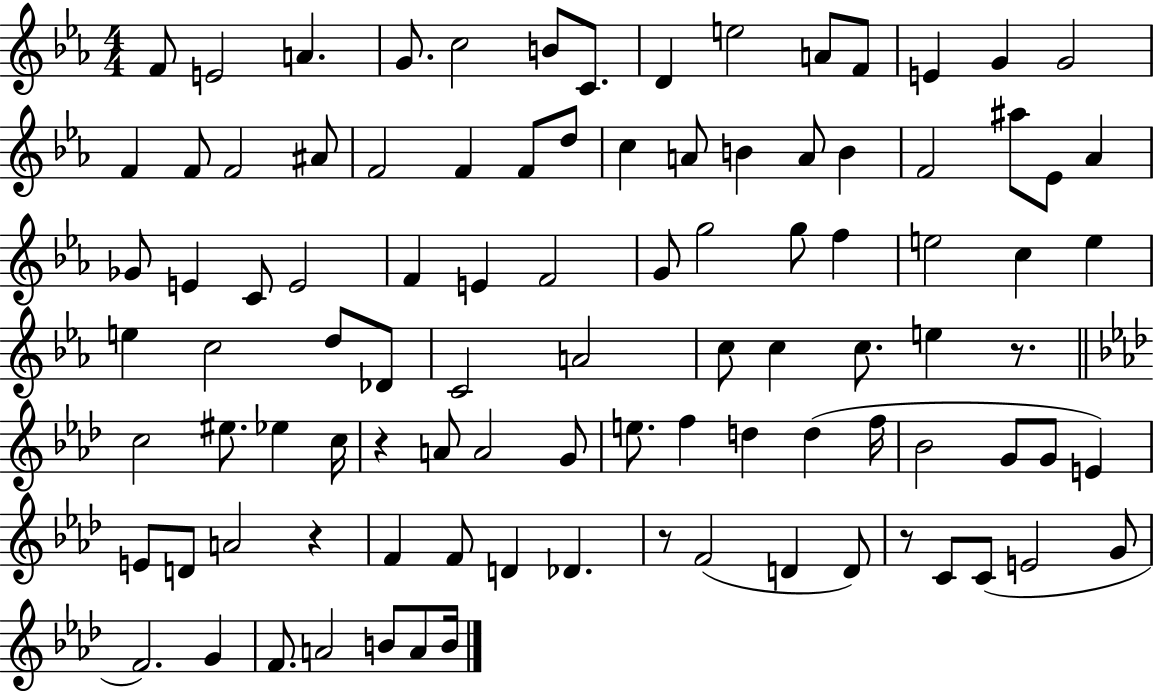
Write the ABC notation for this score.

X:1
T:
M:4/4
L:1/8
K:Eb
F =E4 =A3 | G3/2 c4 =B C3/2 | D2 =e4 =A F | =E2 G2 G4 |
F2 F F4 ^A | F4 F2 F d | c2 =A =B2 =A =B2 | F4 ^a E _A2 |
_G =E2 C =E4 | F2 =E2 F4 | G g4 g f2 | =e4 c2 =e2 |
=e2 c4 d _D | C4 =A4 | c c2 c3/2 =e2 z3/2 ||
K:Fm
c4 ^e3/2 _e2 c/2 | z2 =A =A4 G | =e3/2 f2 =d2 (=d2 f/2 | B4 G G =E2) |
=E =D =A4 z2 | F2 F =D2 _D3 | z (F4 =D2 =D) | z C (C =E4 G |
F6) G2 | F3/2 =A4 =B =A =B/2 |]